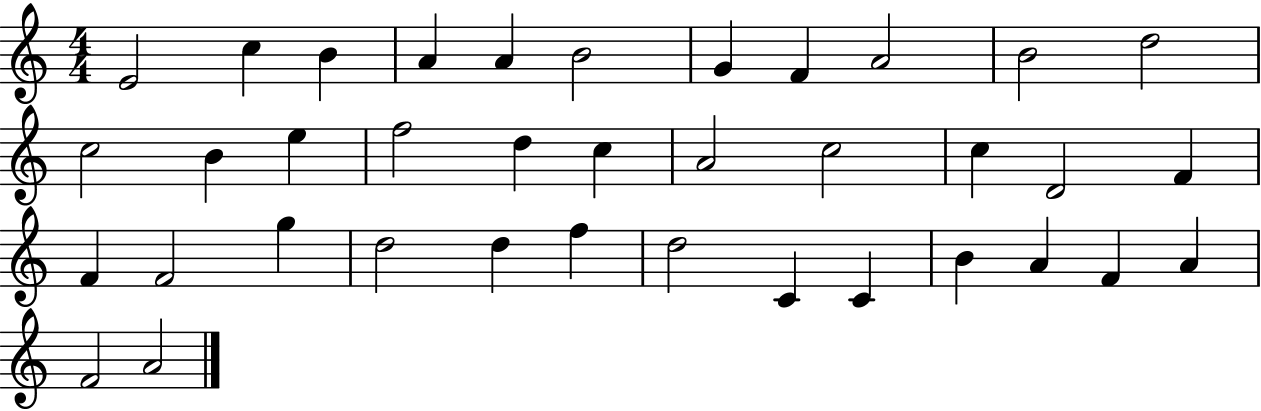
E4/h C5/q B4/q A4/q A4/q B4/h G4/q F4/q A4/h B4/h D5/h C5/h B4/q E5/q F5/h D5/q C5/q A4/h C5/h C5/q D4/h F4/q F4/q F4/h G5/q D5/h D5/q F5/q D5/h C4/q C4/q B4/q A4/q F4/q A4/q F4/h A4/h